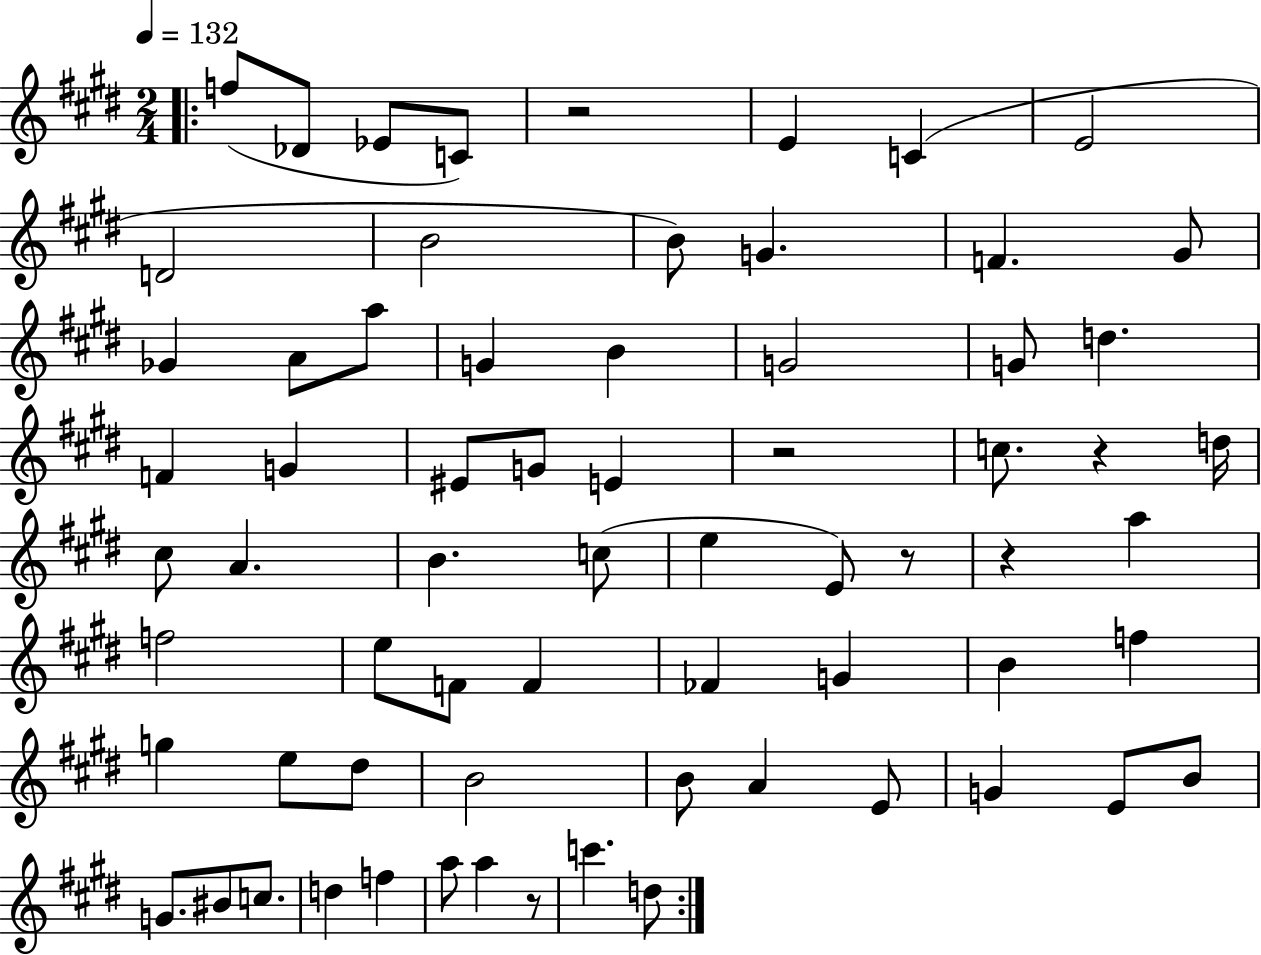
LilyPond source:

{
  \clef treble
  \numericTimeSignature
  \time 2/4
  \key e \major
  \tempo 4 = 132
  \repeat volta 2 { \bar ".|:" f''8( des'8 ees'8 c'8) | r2 | e'4 c'4( | e'2 | \break d'2 | b'2 | b'8) g'4. | f'4. gis'8 | \break ges'4 a'8 a''8 | g'4 b'4 | g'2 | g'8 d''4. | \break f'4 g'4 | eis'8 g'8 e'4 | r2 | c''8. r4 d''16 | \break cis''8 a'4. | b'4. c''8( | e''4 e'8) r8 | r4 a''4 | \break f''2 | e''8 f'8 f'4 | fes'4 g'4 | b'4 f''4 | \break g''4 e''8 dis''8 | b'2 | b'8 a'4 e'8 | g'4 e'8 b'8 | \break g'8. bis'8 c''8. | d''4 f''4 | a''8 a''4 r8 | c'''4. d''8 | \break }
}